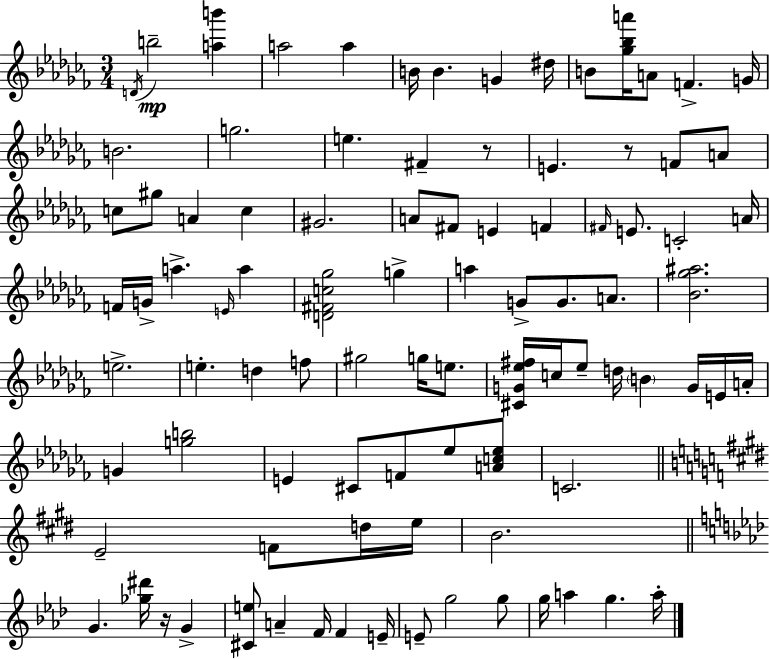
{D4/s} B5/h [A5,B6]/q A5/h A5/q B4/s B4/q. G4/q D#5/s B4/e [Gb5,Bb5,A6]/s A4/e F4/q. G4/s B4/h. G5/h. E5/q. F#4/q R/e E4/q. R/e F4/e A4/e C5/e G#5/e A4/q C5/q G#4/h. A4/e F#4/e E4/q F4/q {F#4/s} E4/e. C4/h A4/s F4/s G4/s A5/q. {E4/s} A5/q [D4,F#4,C5,Gb5]/h G5/q A5/q G4/e G4/e. A4/e. [Bb4,Gb5,A#5]/h. E5/h. E5/q. D5/q F5/e G#5/h G5/s E5/e. [C#4,G4,Eb5,F#5]/s C5/s Eb5/e D5/s B4/q G4/s E4/s A4/s G4/q [G5,B5]/h E4/q C#4/e F4/e Eb5/e [A4,C5,Eb5]/e C4/h. E4/h F4/e D5/s E5/s B4/h. G4/q. [Gb5,D#6]/s R/s G4/q [C#4,E5]/e A4/q F4/s F4/q E4/s E4/e G5/h G5/e G5/s A5/q G5/q. A5/s